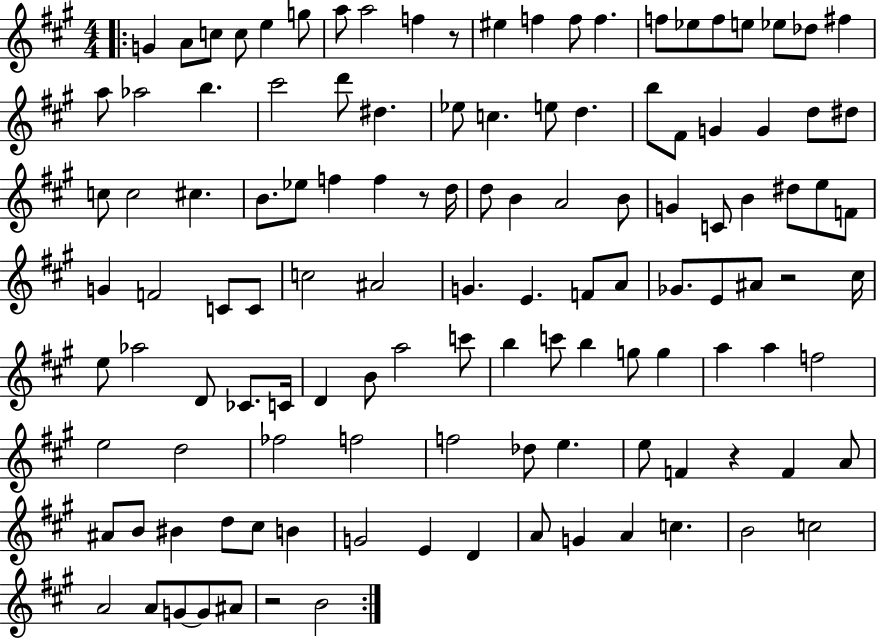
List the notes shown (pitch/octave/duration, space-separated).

G4/q A4/e C5/e C5/e E5/q G5/e A5/e A5/h F5/q R/e E#5/q F5/q F5/e F5/q. F5/e Eb5/e F5/e E5/e Eb5/e Db5/e F#5/q A5/e Ab5/h B5/q. C#6/h D6/e D#5/q. Eb5/e C5/q. E5/e D5/q. B5/e F#4/e G4/q G4/q D5/e D#5/e C5/e C5/h C#5/q. B4/e. Eb5/e F5/q F5/q R/e D5/s D5/e B4/q A4/h B4/e G4/q C4/e B4/q D#5/e E5/e F4/e G4/q F4/h C4/e C4/e C5/h A#4/h G4/q. E4/q. F4/e A4/e Gb4/e. E4/e A#4/e R/h C#5/s E5/e Ab5/h D4/e Cb4/e. C4/s D4/q B4/e A5/h C6/e B5/q C6/e B5/q G5/e G5/q A5/q A5/q F5/h E5/h D5/h Fb5/h F5/h F5/h Db5/e E5/q. E5/e F4/q R/q F4/q A4/e A#4/e B4/e B#4/q D5/e C#5/e B4/q G4/h E4/q D4/q A4/e G4/q A4/q C5/q. B4/h C5/h A4/h A4/e G4/e G4/e A#4/e R/h B4/h